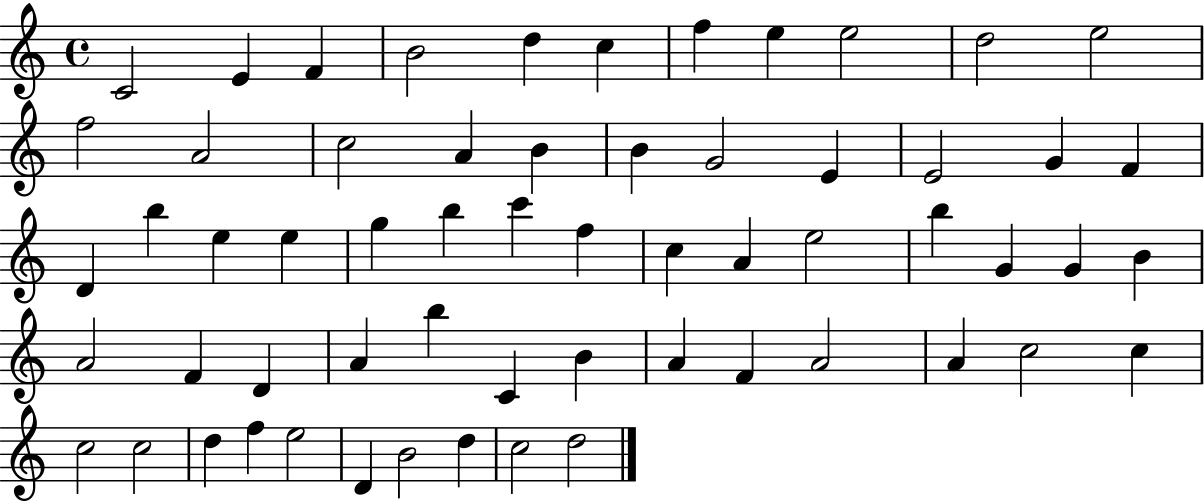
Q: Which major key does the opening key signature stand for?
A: C major